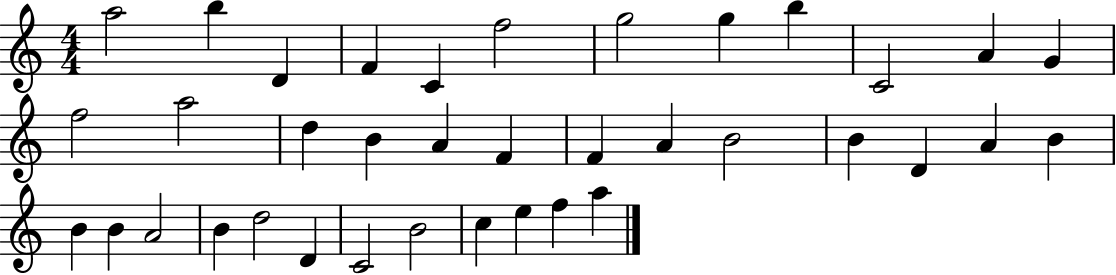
X:1
T:
M:4/4
L:1/8
K:C
a4 b2 D2 | F2 C2 f4 | g4 g2 b2 | C4 A2 G2 |
f4 a4 | d2 B2 A2 F2 | F2 A2 B4 | B2 D2 A2 B2 |
B2 B2 A4 | B2 d4 D2 | C4 B4 | c2 e2 f2 a2 |]